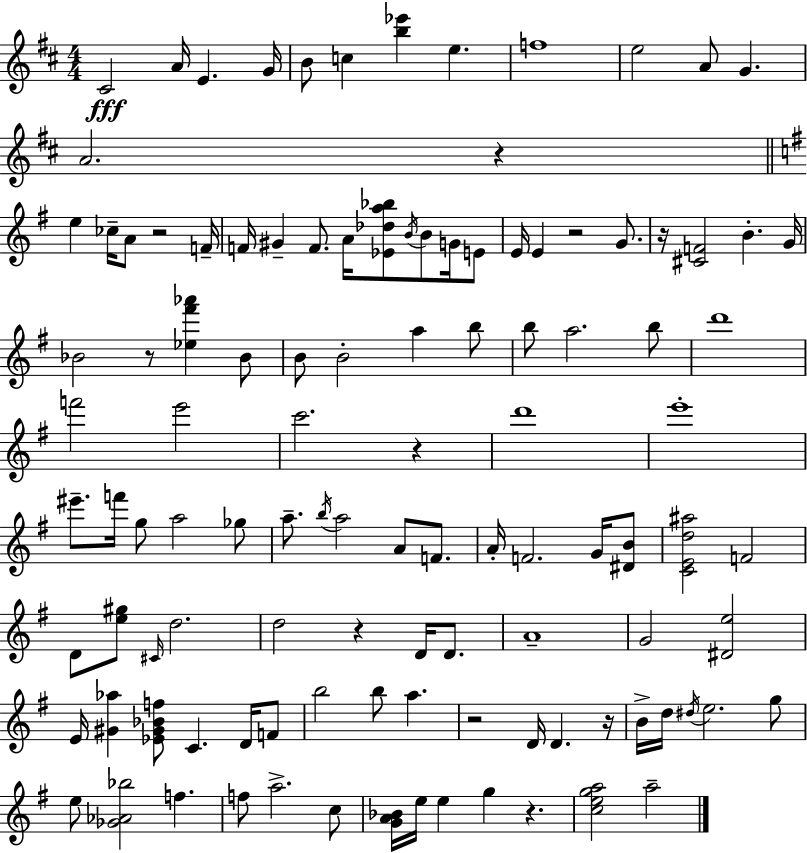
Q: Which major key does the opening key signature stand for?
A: D major